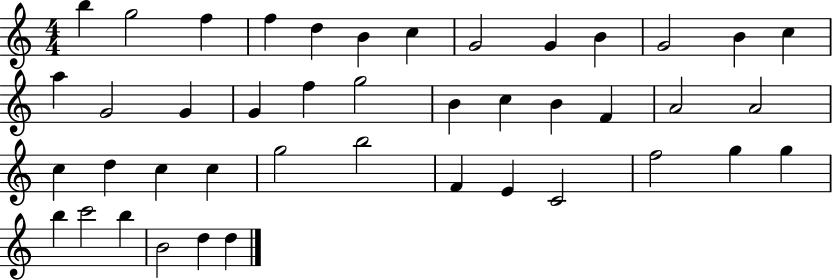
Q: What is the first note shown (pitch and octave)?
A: B5